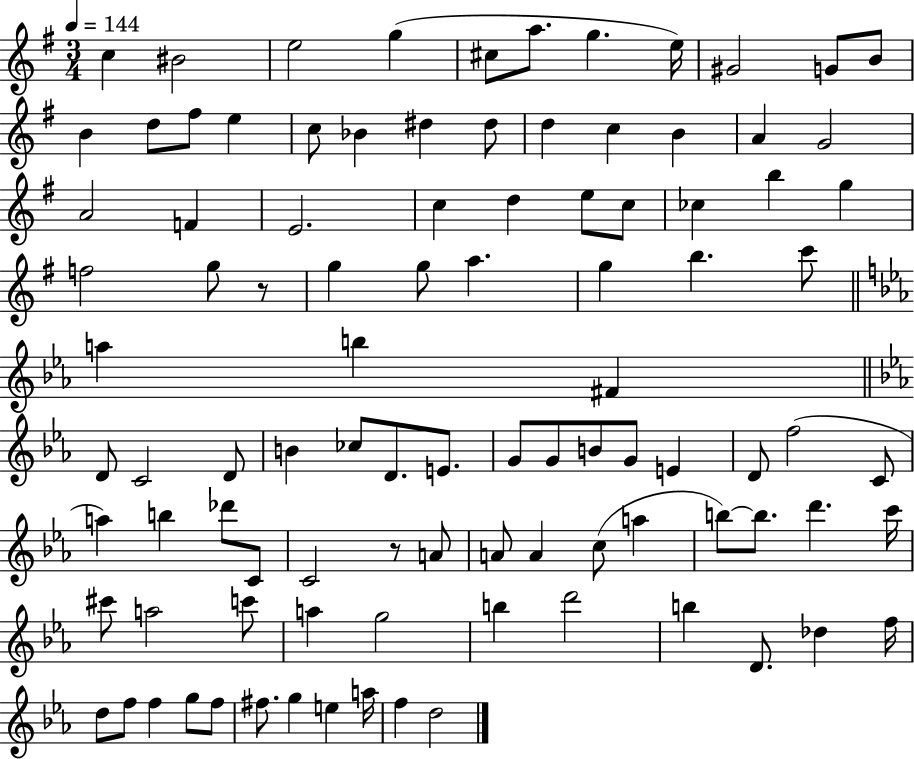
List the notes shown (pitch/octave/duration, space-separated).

C5/q B#4/h E5/h G5/q C#5/e A5/e. G5/q. E5/s G#4/h G4/e B4/e B4/q D5/e F#5/e E5/q C5/e Bb4/q D#5/q D#5/e D5/q C5/q B4/q A4/q G4/h A4/h F4/q E4/h. C5/q D5/q E5/e C5/e Cb5/q B5/q G5/q F5/h G5/e R/e G5/q G5/e A5/q. G5/q B5/q. C6/e A5/q B5/q F#4/q D4/e C4/h D4/e B4/q Cb5/e D4/e. E4/e. G4/e G4/e B4/e G4/e E4/q D4/e F5/h C4/e A5/q B5/q Db6/e C4/e C4/h R/e A4/e A4/e A4/q C5/e A5/q B5/e B5/e. D6/q. C6/s C#6/e A5/h C6/e A5/q G5/h B5/q D6/h B5/q D4/e. Db5/q F5/s D5/e F5/e F5/q G5/e F5/e F#5/e. G5/q E5/q A5/s F5/q D5/h